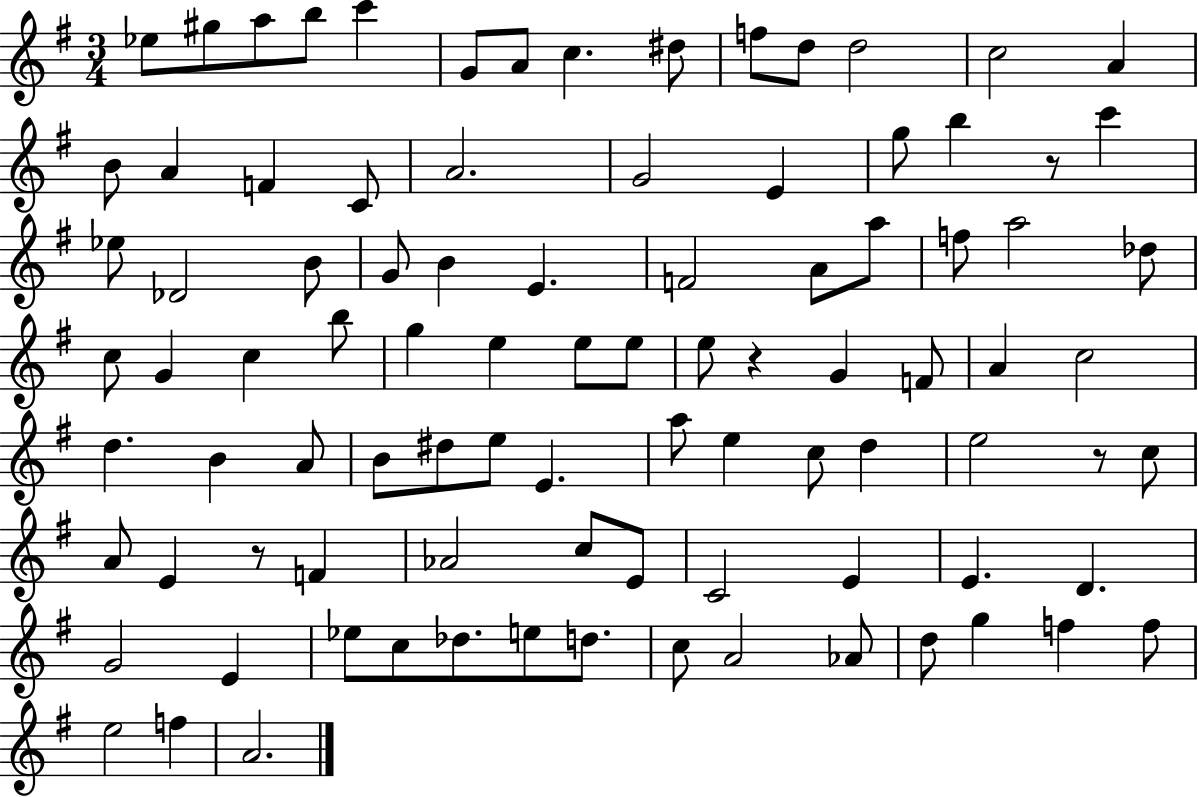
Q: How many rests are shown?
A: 4